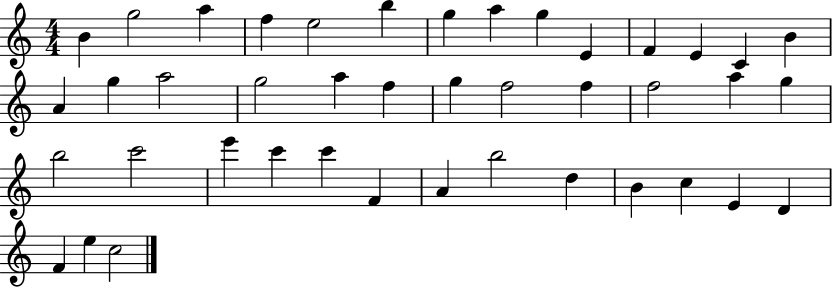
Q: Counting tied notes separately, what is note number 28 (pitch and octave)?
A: C6